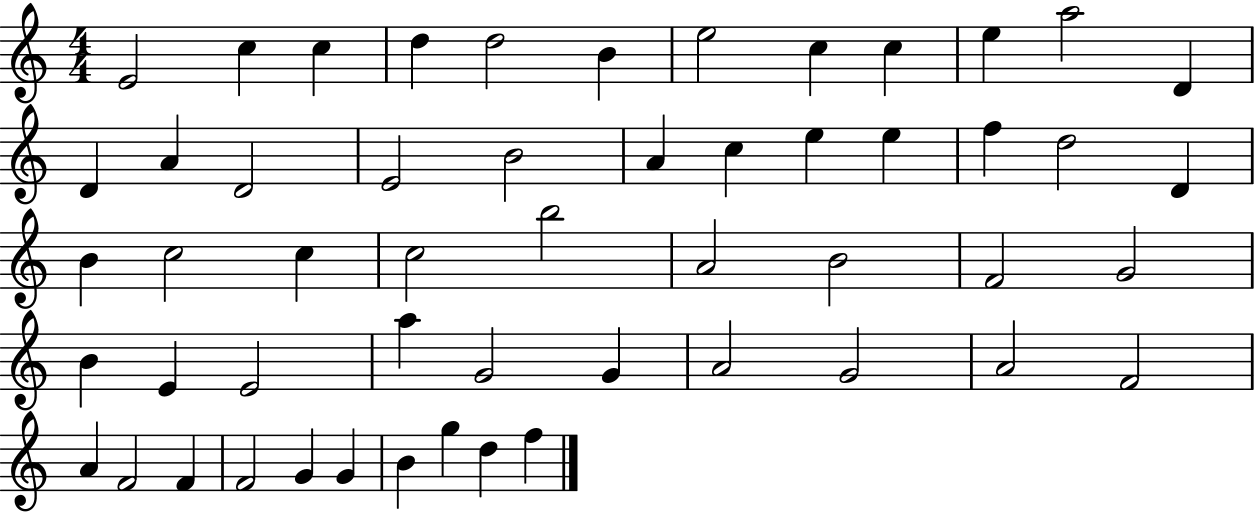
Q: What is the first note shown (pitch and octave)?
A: E4